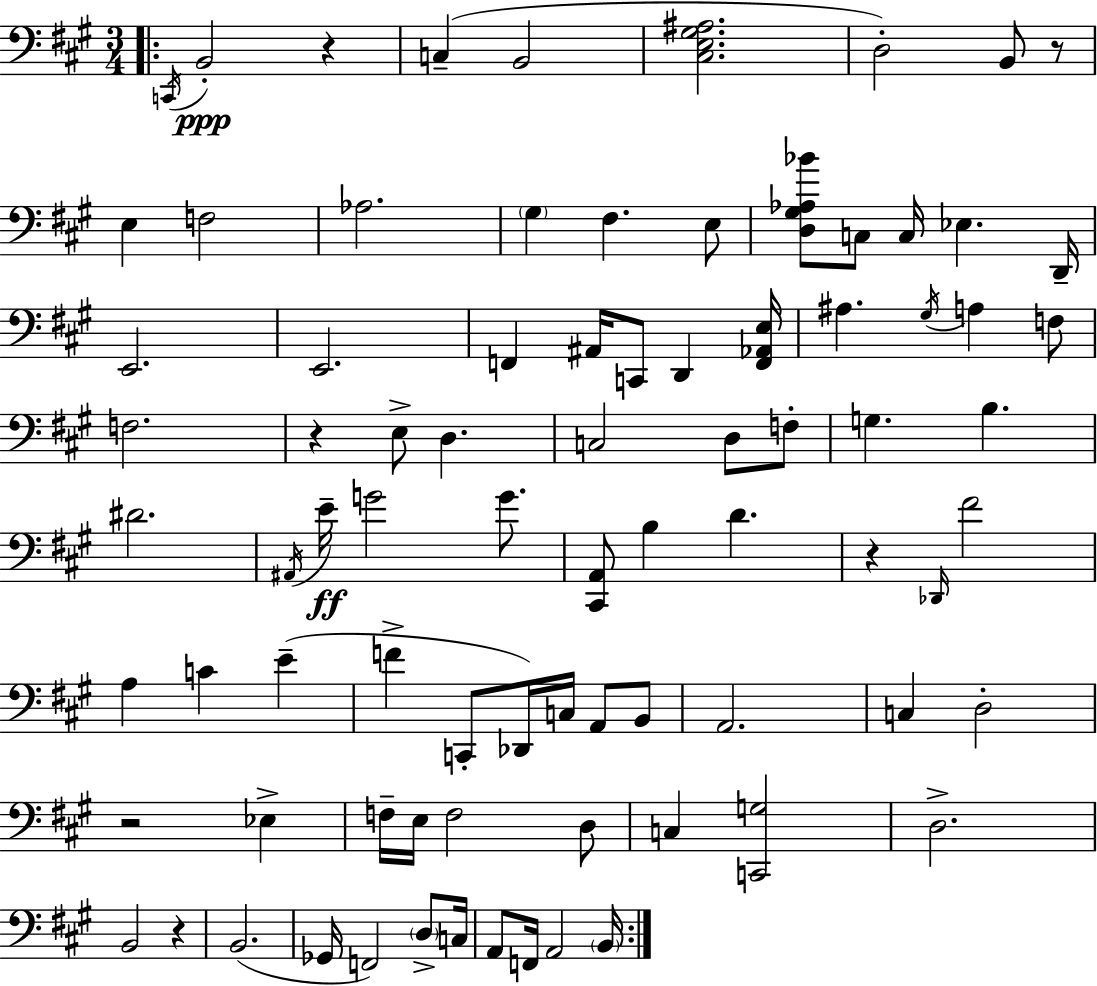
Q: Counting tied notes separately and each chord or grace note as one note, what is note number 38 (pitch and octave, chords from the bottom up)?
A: D#4